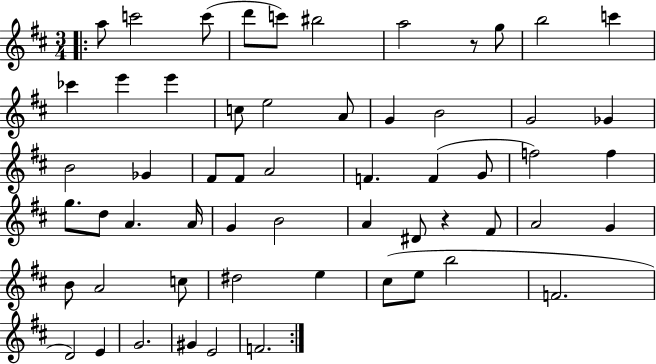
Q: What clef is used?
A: treble